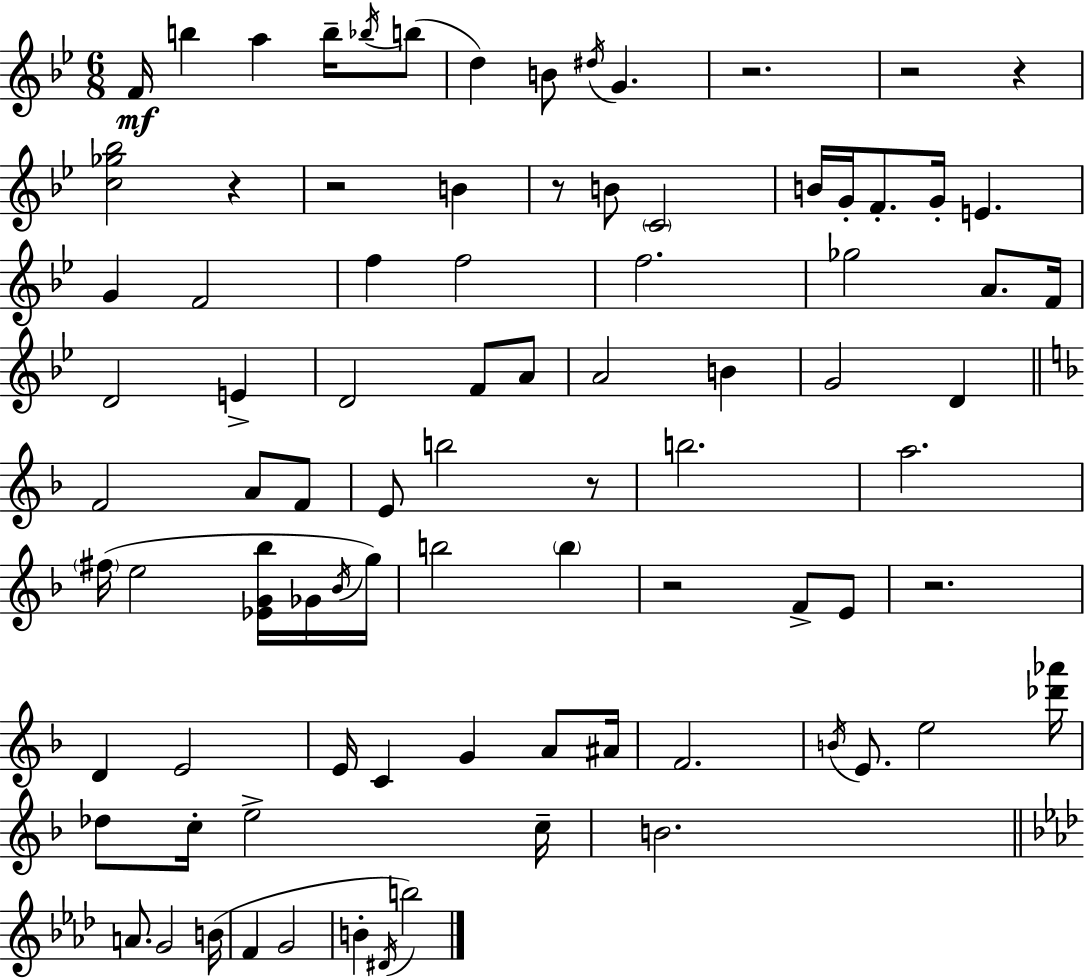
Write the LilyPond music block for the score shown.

{
  \clef treble
  \numericTimeSignature
  \time 6/8
  \key bes \major
  f'16\mf b''4 a''4 b''16-- \acciaccatura { bes''16 }( b''8 | d''4) b'8 \acciaccatura { dis''16 } g'4. | r2. | r2 r4 | \break <c'' ges'' bes''>2 r4 | r2 b'4 | r8 b'8 \parenthesize c'2 | b'16 g'16-. f'8.-. g'16-. e'4. | \break g'4 f'2 | f''4 f''2 | f''2. | ges''2 a'8. f'16 | \break d'2 e'4-> | d'2 f'8 a'8 | a'2 b'4 | g'2 d'4 | \break \bar "||" \break \key d \minor f'2 a'8 f'8 | e'8 b''2 r8 | b''2. | a''2. | \break \parenthesize fis''16( e''2 <ees' g' bes''>16 ges'16 \acciaccatura { bes'16 } g''16) | b''2 \parenthesize b''4 | r2 f'8-> e'8 | r2. | \break d'4 e'2 | e'16 c'4 g'4 a'8 ais'16 | f'2. | \acciaccatura { b'16 } e'8. e''2 <des''' aes'''>16 | \break des''8 c''16-. e''2-> c''16-- | b'2. | \bar "||" \break \key f \minor a'8. g'2 b'16( | f'4 g'2 | b'4-. \acciaccatura { dis'16 } b''2) | \bar "|."
}